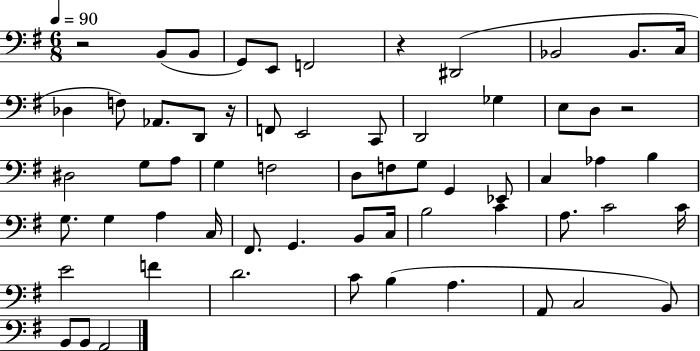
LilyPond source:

{
  \clef bass
  \numericTimeSignature
  \time 6/8
  \key g \major
  \tempo 4 = 90
  r2 b,8( b,8 | g,8) e,8 f,2 | r4 dis,2( | bes,2 bes,8. c16 | \break des4 f8) aes,8. d,8 r16 | f,8 e,2 c,8 | d,2 ges4 | e8 d8 r2 | \break dis2 g8 a8 | g4 f2 | d8 f8 g8 g,4 ees,8 | c4 aes4 b4 | \break g8. g4 a4 c16 | fis,8. g,4. b,8 c16 | b2 c'4 | a8. c'2 c'16 | \break e'2 f'4 | d'2. | c'8 b4( a4. | a,8 c2 b,8) | \break b,8 b,8 a,2 | \bar "|."
}